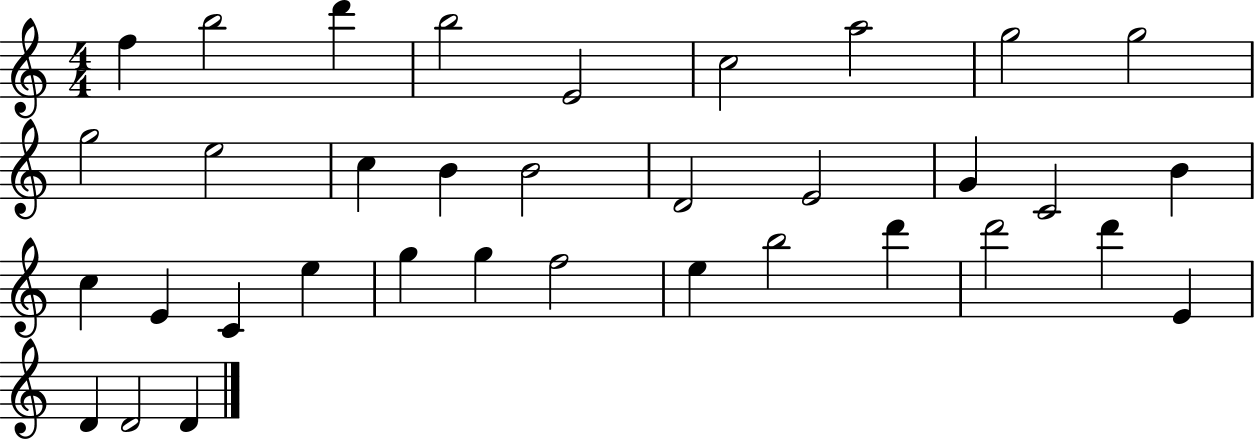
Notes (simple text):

F5/q B5/h D6/q B5/h E4/h C5/h A5/h G5/h G5/h G5/h E5/h C5/q B4/q B4/h D4/h E4/h G4/q C4/h B4/q C5/q E4/q C4/q E5/q G5/q G5/q F5/h E5/q B5/h D6/q D6/h D6/q E4/q D4/q D4/h D4/q